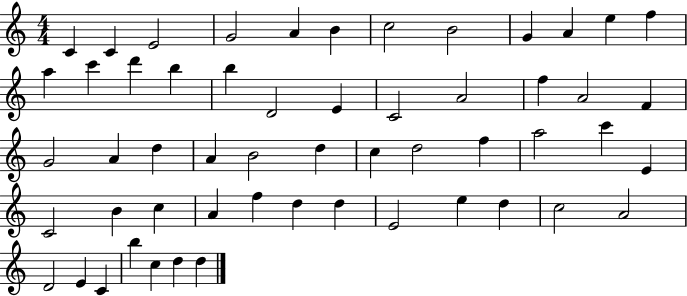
C4/q C4/q E4/h G4/h A4/q B4/q C5/h B4/h G4/q A4/q E5/q F5/q A5/q C6/q D6/q B5/q B5/q D4/h E4/q C4/h A4/h F5/q A4/h F4/q G4/h A4/q D5/q A4/q B4/h D5/q C5/q D5/h F5/q A5/h C6/q E4/q C4/h B4/q C5/q A4/q F5/q D5/q D5/q E4/h E5/q D5/q C5/h A4/h D4/h E4/q C4/q B5/q C5/q D5/q D5/q